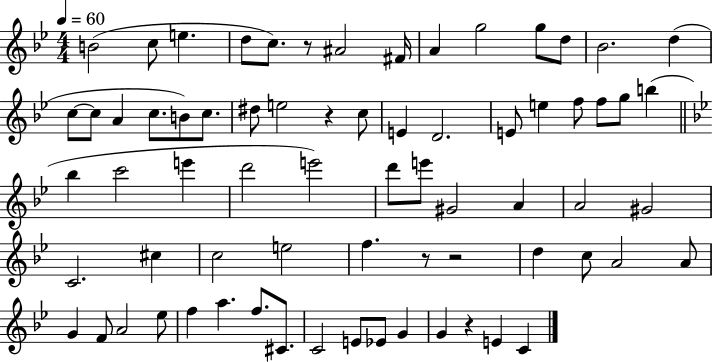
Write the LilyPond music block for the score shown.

{
  \clef treble
  \numericTimeSignature
  \time 4/4
  \key bes \major
  \tempo 4 = 60
  b'2( c''8 e''4. | d''8 c''8.) r8 ais'2 fis'16 | a'4 g''2 g''8 d''8 | bes'2. d''4( | \break c''8~ c''8 a'4 c''8. b'8) c''8. | dis''8 e''2 r4 c''8 | e'4 d'2. | e'8 e''4 f''8 f''8 g''8 b''4( | \break \bar "||" \break \key bes \major bes''4 c'''2 e'''4 | d'''2 e'''2) | d'''8 e'''8 gis'2 a'4 | a'2 gis'2 | \break c'2. cis''4 | c''2 e''2 | f''4. r8 r2 | d''4 c''8 a'2 a'8 | \break g'4 f'8 a'2 ees''8 | f''4 a''4. f''8. cis'8. | c'2 e'8 ees'8 g'4 | g'4 r4 e'4 c'4 | \break \bar "|."
}